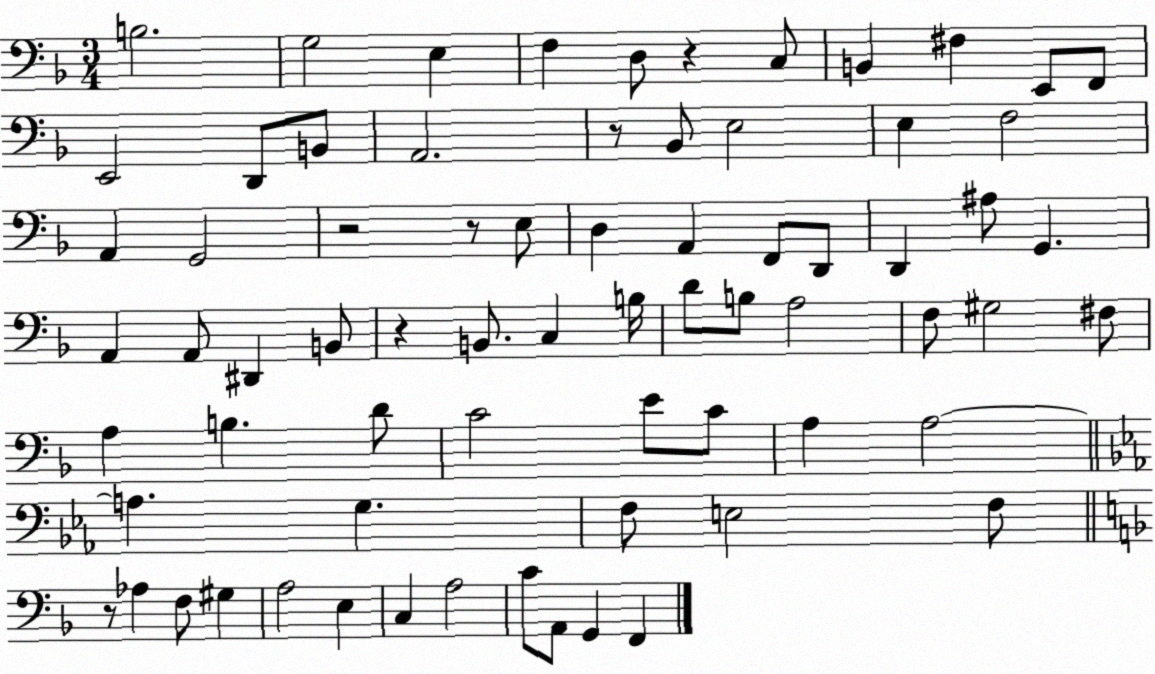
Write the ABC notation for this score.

X:1
T:
M:3/4
L:1/8
K:F clef=bass
=B,6 | G,4 E,2 | F,2 D, z2 C, | =B,,2 ^F,2 E,, =F,, |
E,,4 D,, =B,, | A,,6 | z B,, E,4 | E,2 F,4 |
A,,2 G,,4 | z4 z E, | D,2 A,,2 F,, D,, | D,,2 ^A, G,,3 |
A,,2 A,, ^D,,2 =B,, | z2 =B,,3/2 C,2 =B,/2 | D =B, A,4 | F, ^G,4 ^F, |
A,2 =B,3 D | C4 E C | A,2 A,4- ||
K:Eb clef=bass
=A,3 G,3 | F, =E,4 F, ||
K:F clef=bass
z _A,2 F, ^G,2 | A,4 E,2 | C,2 A,4 | C A,, G,,2 F,,2 |]